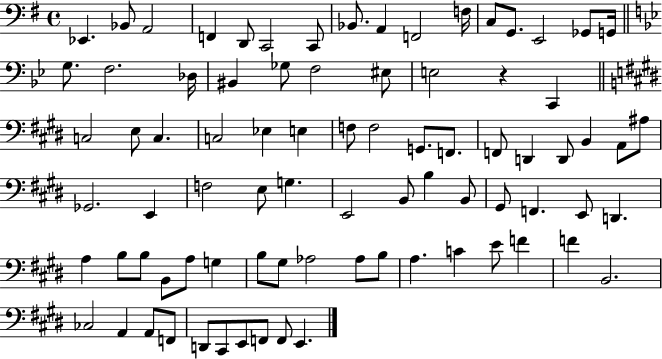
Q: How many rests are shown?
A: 1